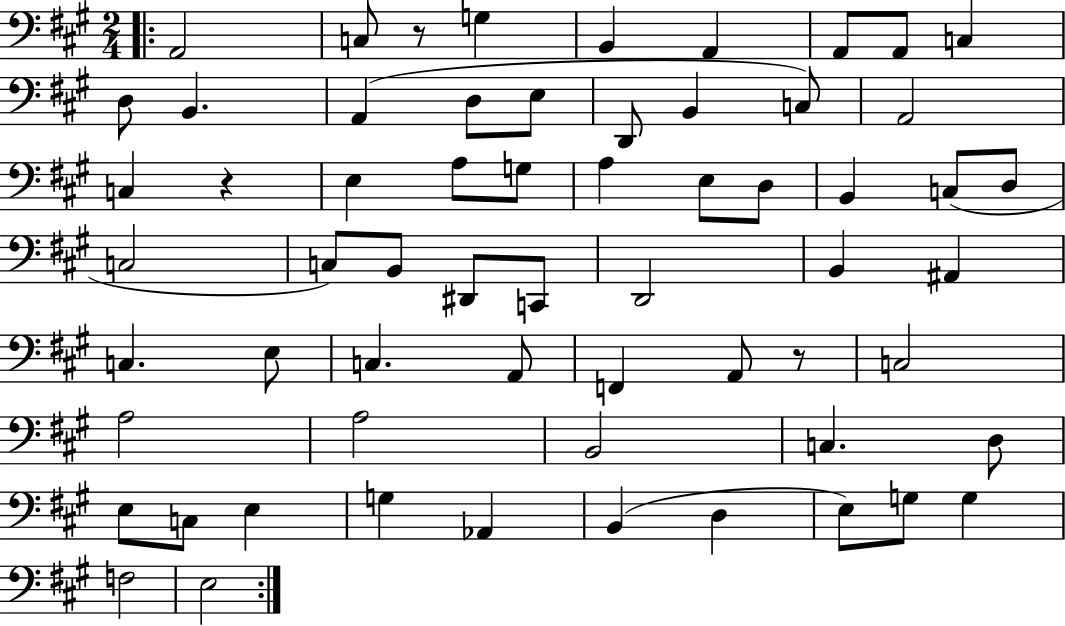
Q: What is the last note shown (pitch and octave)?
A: E3